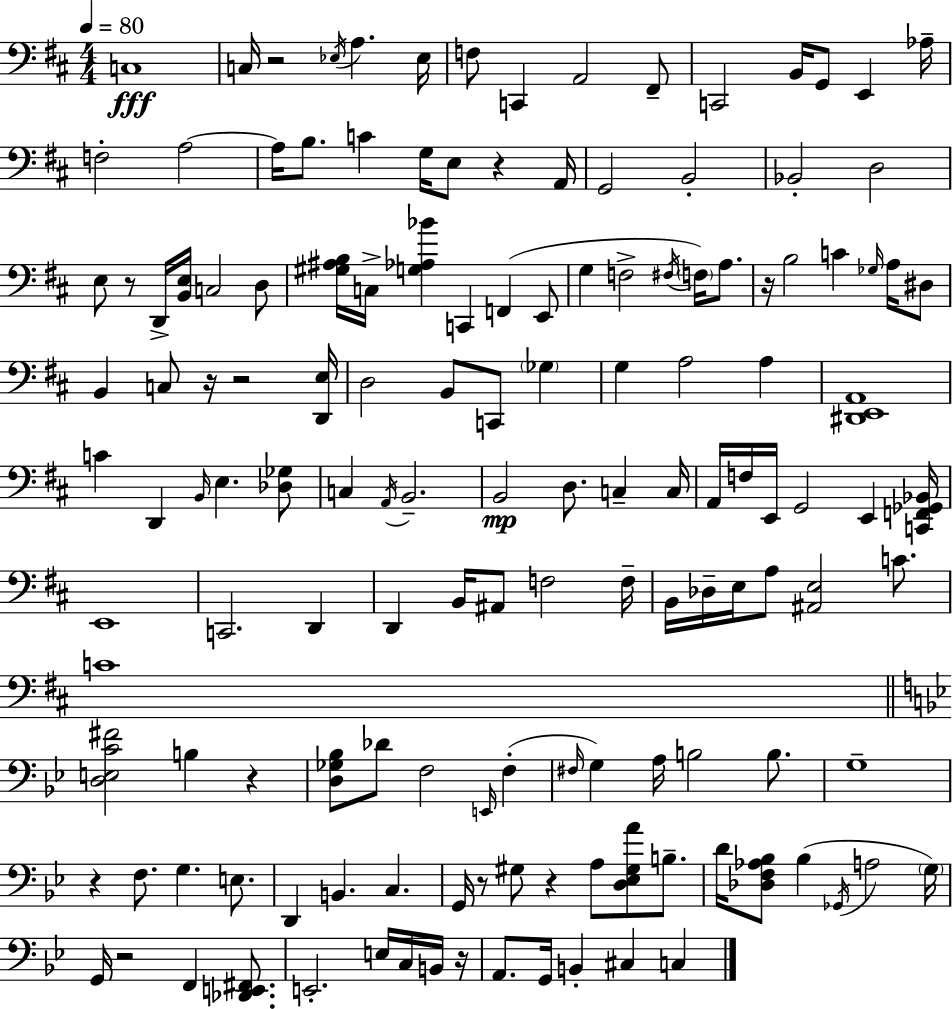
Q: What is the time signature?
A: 4/4